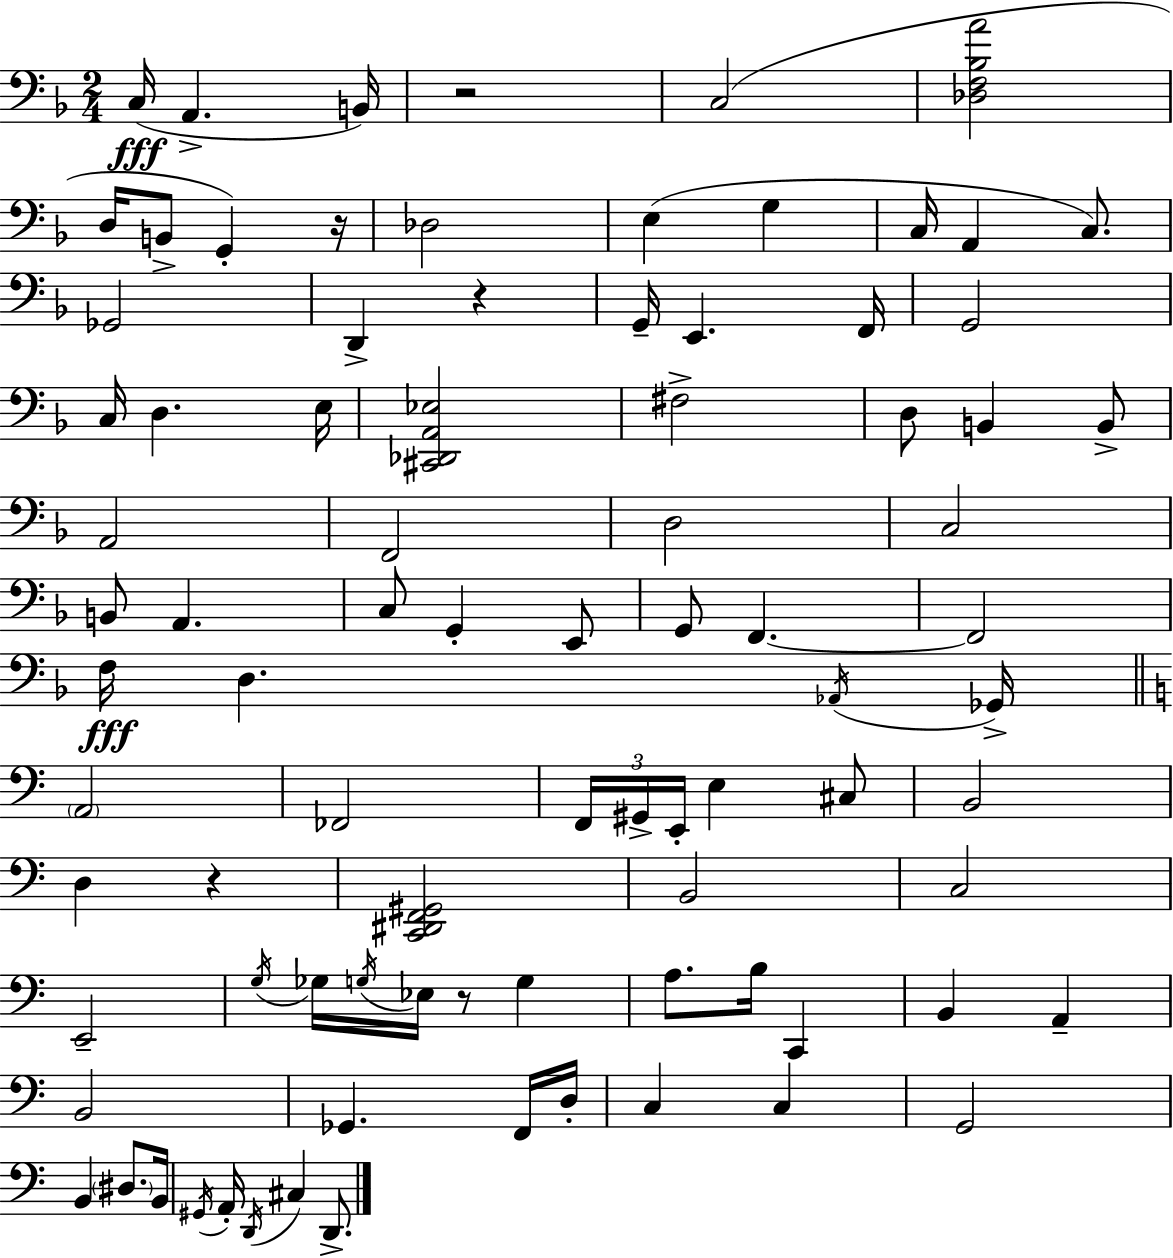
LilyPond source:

{
  \clef bass
  \numericTimeSignature
  \time 2/4
  \key d \minor
  c16(\fff a,4.-> b,16) | r2 | c2( | <des f bes a'>2 | \break d16 b,8-> g,4-.) r16 | des2 | e4( g4 | c16 a,4 c8.) | \break ges,2 | d,4-> r4 | g,16-- e,4. f,16 | g,2 | \break c16 d4. e16 | <cis, des, a, ees>2 | fis2-> | d8 b,4 b,8-> | \break a,2 | f,2 | d2 | c2 | \break b,8 a,4. | c8 g,4-. e,8 | g,8 f,4.~ | f,2 | \break f16\fff d4. \acciaccatura { aes,16 } ges,16-> | \bar "||" \break \key c \major \parenthesize a,2 | fes,2 | \tuplet 3/2 { f,16 gis,16-> e,16-. } e4 cis8 | b,2 | \break d4 r4 | <c, dis, f, gis,>2 | b,2 | c2 | \break e,2-- | \acciaccatura { g16 } ges16 \acciaccatura { g16 } ees16 r8 g4 | a8. b16 c,4 | b,4 a,4-- | \break b,2 | ges,4. f,16 d16-. | c4 c4 | g,2 | \break b,4 \parenthesize dis8. b,16 | \acciaccatura { gis,16 } a,16-. \acciaccatura { d,16 } cis4 d,8.-> | \bar "|."
}